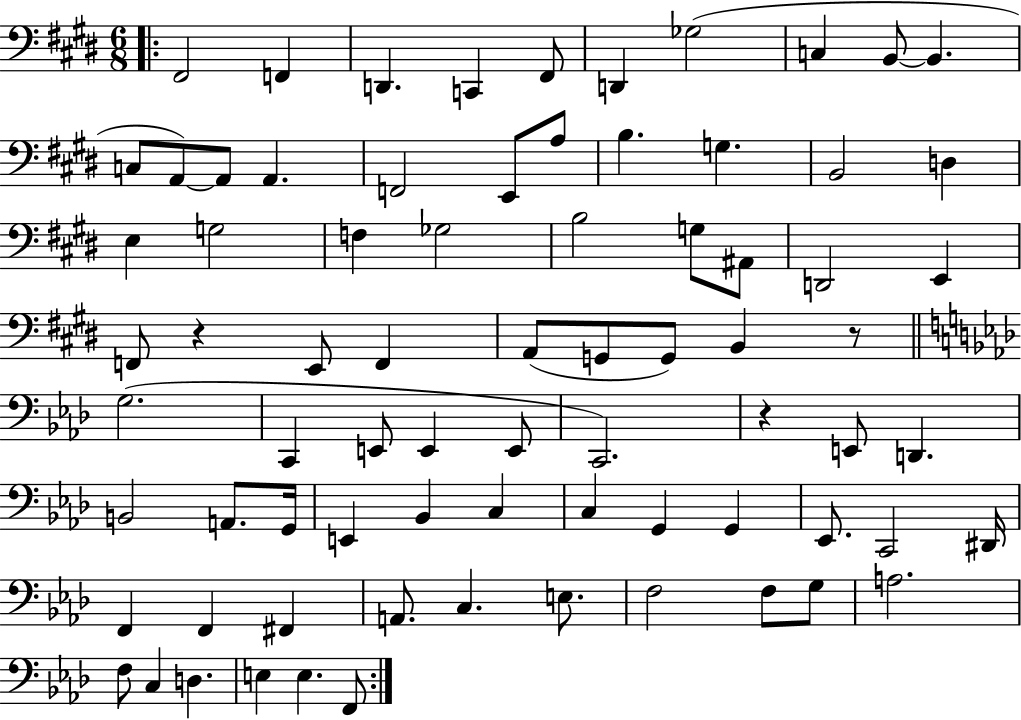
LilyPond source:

{
  \clef bass
  \numericTimeSignature
  \time 6/8
  \key e \major
  \repeat volta 2 { \bar ".|:" fis,2 f,4 | d,4. c,4 fis,8 | d,4 ges2( | c4 b,8~ b,4. | \break c8 a,8~) a,8 a,4. | f,2 e,8 a8 | b4. g4. | b,2 d4 | \break e4 g2 | f4 ges2 | b2 g8 ais,8 | d,2 e,4 | \break f,8 r4 e,8 f,4 | a,8( g,8 g,8) b,4 r8 | \bar "||" \break \key f \minor g2.( | c,4 e,8 e,4 e,8 | c,2.) | r4 e,8 d,4. | \break b,2 a,8. g,16 | e,4 bes,4 c4 | c4 g,4 g,4 | ees,8. c,2 dis,16 | \break f,4 f,4 fis,4 | a,8. c4. e8. | f2 f8 g8 | a2. | \break f8 c4 d4. | e4 e4. f,8 | }
}